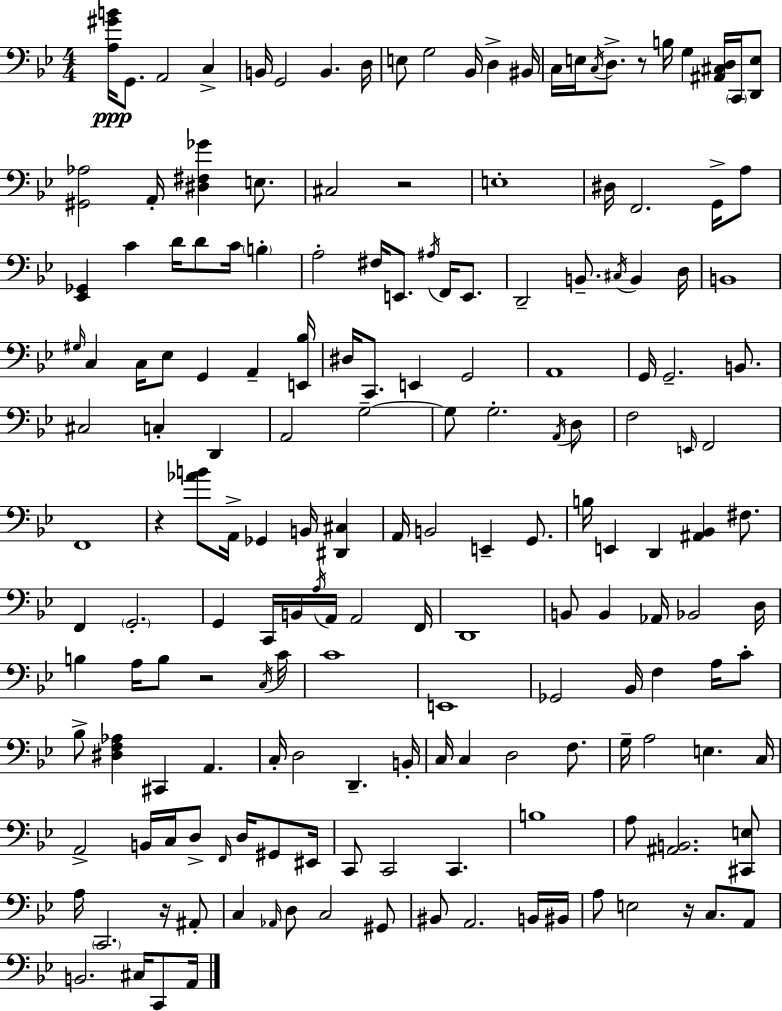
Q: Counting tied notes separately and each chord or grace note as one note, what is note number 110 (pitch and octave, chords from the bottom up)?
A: B3